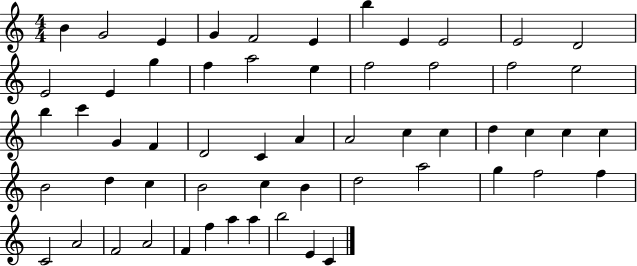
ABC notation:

X:1
T:
M:4/4
L:1/8
K:C
B2 G4 E2 | G2 F4 E2 | b2 E2 E4 | E4 D4 |
E4 E2 g2 | f2 a4 e2 | f4 f4 | f4 e4 |
b2 c'2 G2 F2 | D4 C2 A2 | A4 c2 c2 | d2 c2 c2 c2 |
B4 d2 c2 | B4 c2 B2 | d4 a4 | g2 f4 f2 |
C4 A4 | F4 A4 | F2 f2 a2 a2 | b4 E2 C2 |]